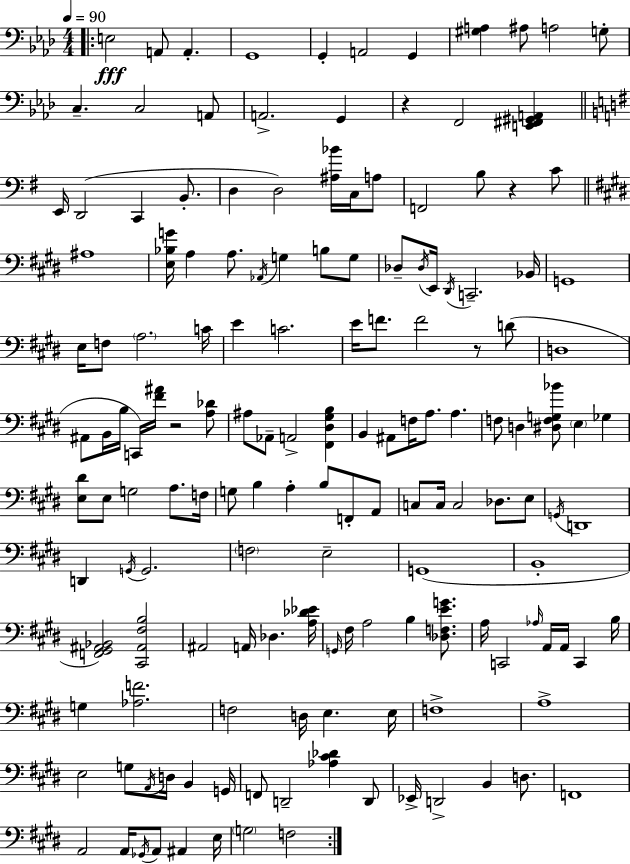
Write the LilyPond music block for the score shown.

{
  \clef bass
  \numericTimeSignature
  \time 4/4
  \key aes \major
  \tempo 4 = 90
  \repeat volta 2 { \bar ".|:" e2\fff a,8 a,4.-. | g,1 | g,4-. a,2 g,4 | <gis a>4 ais8 a2 g8-. | \break c4.-- c2 a,8 | a,2.-> g,4 | r4 f,2 <e, fis, gis, a,>4 | \bar "||" \break \key g \major e,16 d,2( c,4 b,8.-. | d4 d2) <ais bes'>16 c16 a8 | f,2 b8 r4 c'8 | \bar "||" \break \key e \major ais1 | <e bes g'>16 a4 a8. \acciaccatura { aes,16 } g4 b8 g8 | des8-- \acciaccatura { des16 } e,16 \acciaccatura { dis,16 } c,2.-- bes,16 | g,1 | \break e16 f8 \parenthesize a2. c'16 | e'4 c'2. | e'16 f'8. f'2 r8 d'8( | d1 | \break ais,8 b,16 b16 c,16) <fis' ais'>16 r2 <a des'>8 | ais8 aes,8-- a,2-> <fis, dis gis b>4 | b,4 ais,8 f16 a8. a4. | f8 d4 <dis f g bes'>8 \parenthesize e4 ges4 | \break <e dis'>8 e8 g2 a8. f16 | g8 b4 a4-. b8 f,8-. a,8 | c8 c16 c2 des8. e8 | \acciaccatura { g,16 } d,1 | \break d,4 \acciaccatura { g,16 } g,2. | \parenthesize f2 e2-- | g,1( | b,1-. | \break <f, gis, ais, bes,>2) <cis, ais, fis b>2 | ais,2 a,16 des4. <a des' ees'>16 | \grace { g,16 } fis16 a2 b4 <des f e' g'>8. | a16 c,2 \grace { aes16 } a,16 a,16 c,4 b16 | \break g4 <aes f'>2. | f2 d16 e4. e16 | f1-> | a1-> | \break e2 g8 \acciaccatura { a,16 } d16 b,4 g,16 | f,8 d,2-- <aes cis' des'>4 d,8 | ees,16-> d,2-> b,4 d8. | f,1 | \break a,2 a,16 \acciaccatura { ges,16 } a,8 ais,4 e16 | \parenthesize g2 f2 | }
}